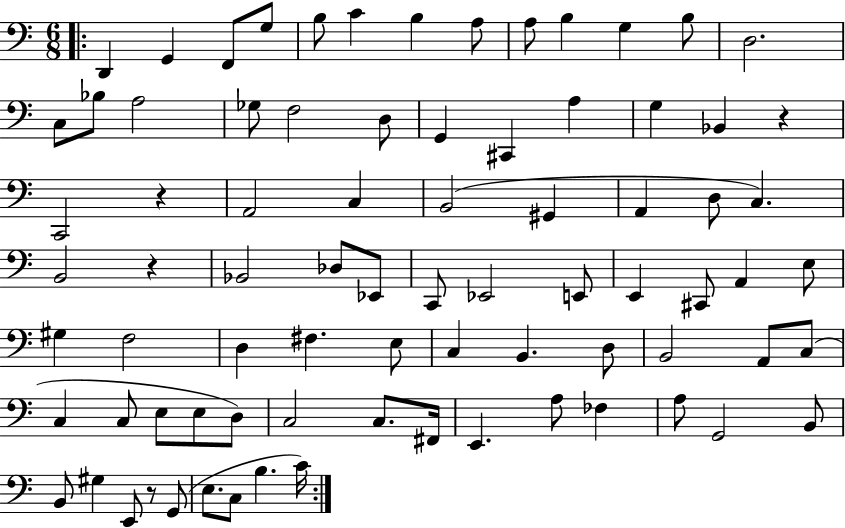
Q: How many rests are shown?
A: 4